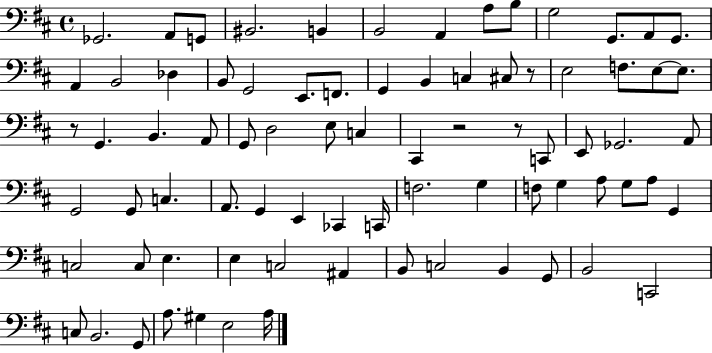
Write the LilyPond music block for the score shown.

{
  \clef bass
  \time 4/4
  \defaultTimeSignature
  \key d \major
  ges,2. a,8 g,8 | bis,2. b,4 | b,2 a,4 a8 b8 | g2 g,8. a,8 g,8. | \break a,4 b,2 des4 | b,8 g,2 e,8. f,8. | g,4 b,4 c4 cis8 r8 | e2 f8. e8~ e8. | \break r8 g,4. b,4. a,8 | g,8 d2 e8 c4 | cis,4 r2 r8 c,8 | e,8 ges,2. a,8 | \break g,2 g,8 c4. | a,8. g,4 e,4 ces,4 c,16 | f2. g4 | f8 g4 a8 g8 a8 g,4 | \break c2 c8 e4. | e4 c2 ais,4 | b,8 c2 b,4 g,8 | b,2 c,2 | \break c8 b,2. g,8 | a8. gis4 e2 a16 | \bar "|."
}